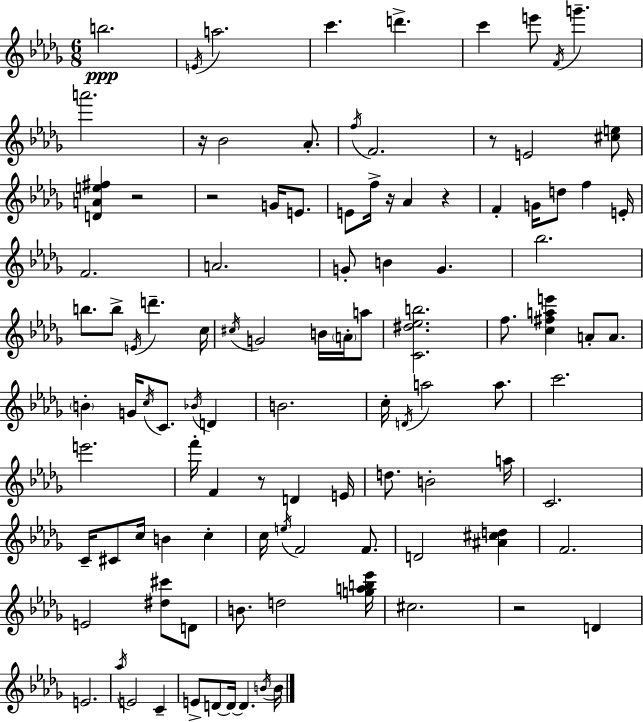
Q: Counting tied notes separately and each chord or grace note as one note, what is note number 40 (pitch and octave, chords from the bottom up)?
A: G4